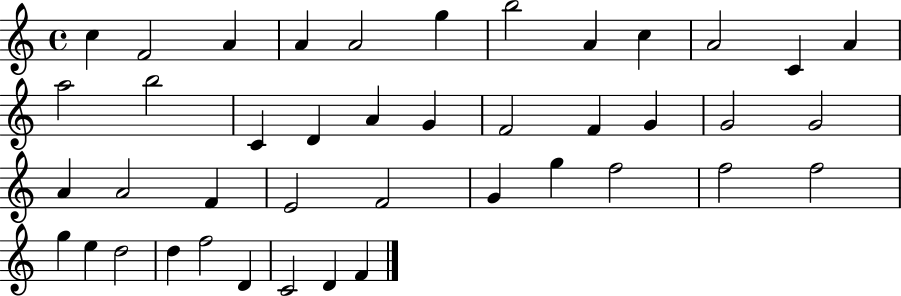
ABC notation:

X:1
T:
M:C
L:1/8
K:C
c2 F4 A2 | A2 A4 g2 | b4 A2 c2 | A4 C2 A2 |
a4 b4 | C2 D2 A2 G2 | F4 F2 G2 | G4 G4 |
A2 A4 F2 | E4 F4 | G2 g2 f4 | f4 f4 |
g2 e2 d4 | d2 f4 D2 | C4 D2 F2 |]